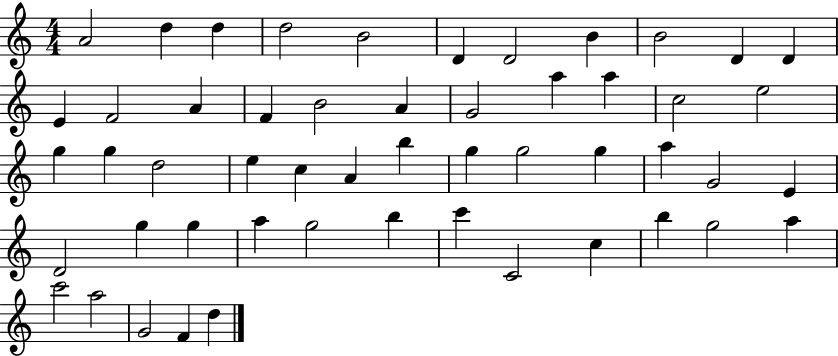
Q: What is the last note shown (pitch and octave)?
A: D5